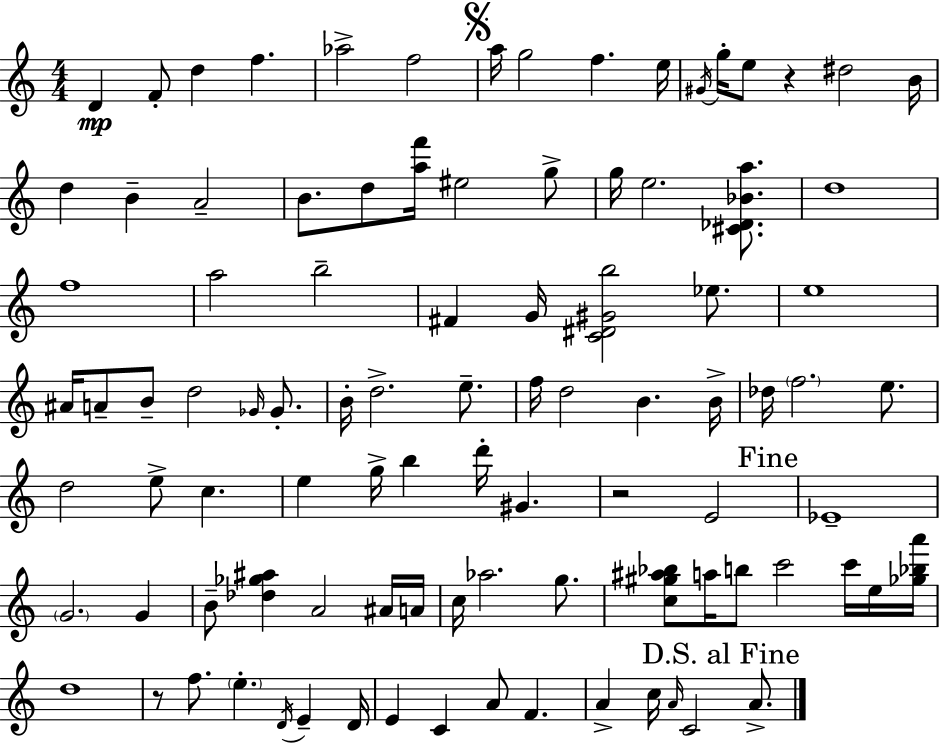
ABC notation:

X:1
T:
M:4/4
L:1/8
K:C
!mp!D2 .F d2 f3 | !accent!_a4 f4 !segno!| a/2 g4 f3 e/2 | {/^G/2} .=g/2 e z2 ^d4 B/2 |
d2 !tenuto!B2 !tenuto!A4 | B3/2 d [af']/2 ^e4 !accent!g | g/2 e6 [^C_D_Ba]3/2 | d8 |
f8 | a4 !tenuto!b4 | ^F2 G/2 [C^D^Gb]4 _e3/2 | e8 |
^A/2 !tenuto!=A !tenuto!B d4 {_G/2} ._G3/2 | .B/2 !accent!d6 !tenuto!e3/2 | f/2 d4 B3 !accent!B/2 | _d/2 f6 e3/2 |
d4 !accent!e c3 | e2 !accent!g/2 b2 .d'/2 ^G3 | z4 E4 "^Fine"| !tenuto!_E8 |
G6 G2 | !tenuto!B [_d_g^a]2 =A4 ^A/2 =A/2 | c/2 _a6 g3/2 | [c^g^a_b] =a/2 =b c'4 c'/2 e/2 [_g_b=a']/2 |
d8 | z f3/2 .e3 {/D/2} !tenuto!E2 D/2 | E2 C2 A F3 | !accent!A2 c/2 {A/2} C4 !accent!A3/2 "^D.S. al Fine"|]